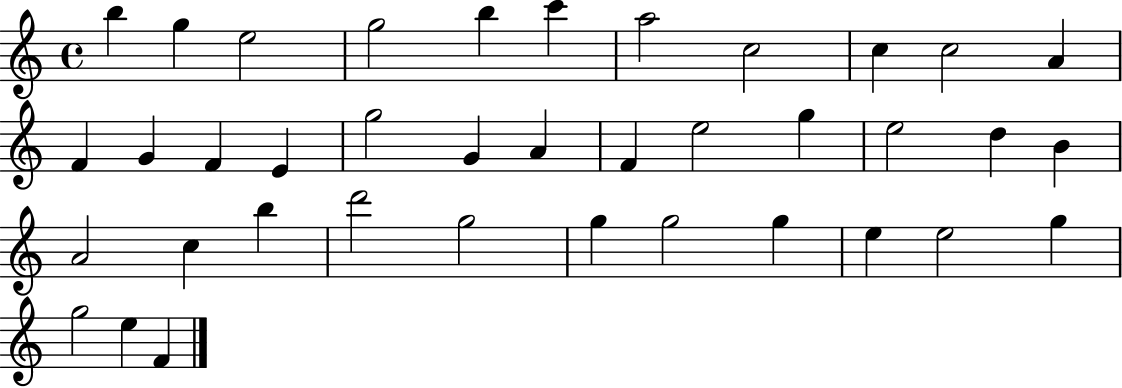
B5/q G5/q E5/h G5/h B5/q C6/q A5/h C5/h C5/q C5/h A4/q F4/q G4/q F4/q E4/q G5/h G4/q A4/q F4/q E5/h G5/q E5/h D5/q B4/q A4/h C5/q B5/q D6/h G5/h G5/q G5/h G5/q E5/q E5/h G5/q G5/h E5/q F4/q